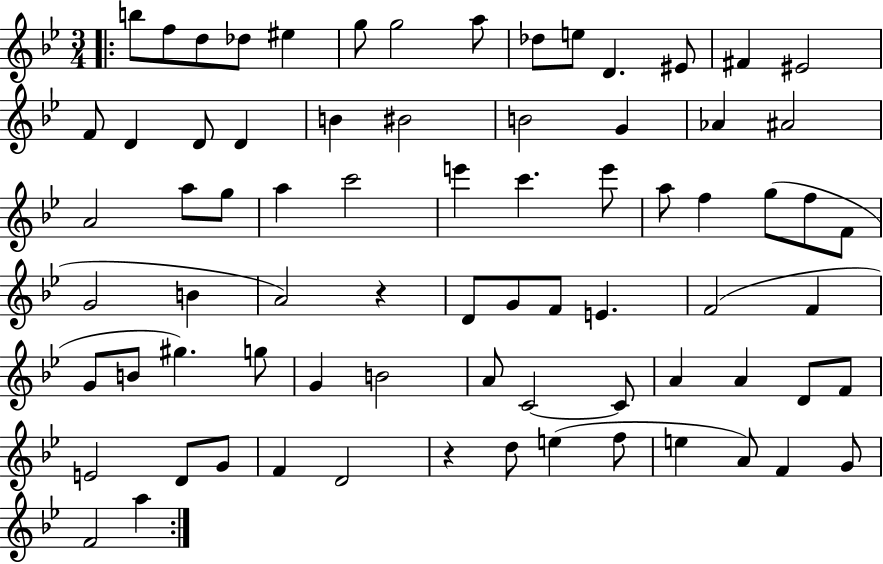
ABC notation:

X:1
T:
M:3/4
L:1/8
K:Bb
|: =b f d _d ^e2 | g g4 a | _d =e =D3 ^E | ^F2 ^E4 |
F D2 D D2 | =B2 ^B4 | =B4 G2 | _A2 ^A4 |
A4 a g | a2 c'4 | =e'2 c'3 =e' | a f2 (g f F |
G4 =B2 | A4) z2 | D G F =E3 | (F4 F2 |
G =B ^g3) =g | G2 =B4 | A C4- C | A2 A2 D F |
=E4 D G | F2 D4 | z2 d (=e2 f | =e2 A) F2 G |
F4 a2 :|